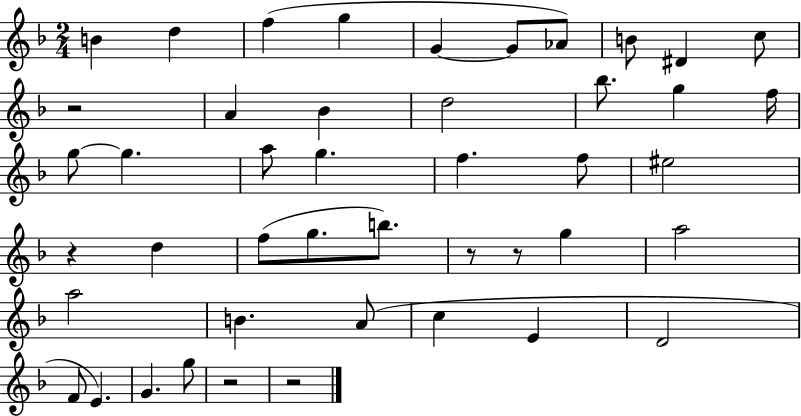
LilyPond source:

{
  \clef treble
  \numericTimeSignature
  \time 2/4
  \key f \major
  b'4 d''4 | f''4( g''4 | g'4~ g'8 aes'8) | b'8 dis'4 c''8 | \break r2 | a'4 bes'4 | d''2 | bes''8. g''4 f''16 | \break g''8~ g''4. | a''8 g''4. | f''4. f''8 | eis''2 | \break r4 d''4 | f''8( g''8. b''8.) | r8 r8 g''4 | a''2 | \break a''2 | b'4. a'8( | c''4 e'4 | d'2 | \break f'8 e'4.) | g'4. g''8 | r2 | r2 | \break \bar "|."
}